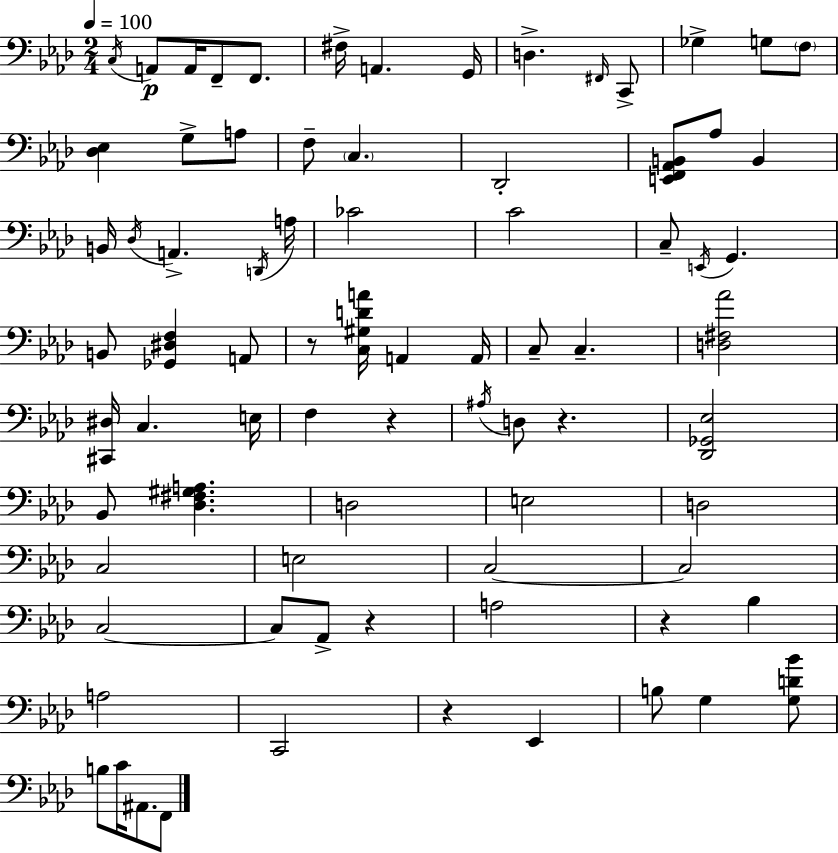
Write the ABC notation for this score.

X:1
T:
M:2/4
L:1/8
Q:1/4=100
K:Ab clef=bass
{/C,/2} !p!=A,, =A,,/2 !tenuto!F,, F,,3/2 | !accent!^F,/2 =A,,3 G,,/2 | !accent!=D,3 {^F,,/2} !accent!C,, | !accent!_G,2 =G, F, |
[D,E,]2 !accent!G, =A, | !tenuto!F, C,3 | .D,,4 | [=E,,F,,A,,=B,,] A, =B,,2 |
=B,,/2 {/D,/2} !accent!=A,,3 {/=D,,/2} =A,/2 | _C4 | C4 | !tenuto!C, {/=E,,/2} G,,3 |
=B,, [_G,,^D,F,]2 =A,, | z [C,^G,=D=A]/2 =A,,2 =A,,/2 | !tenuto!C, !tenuto!C,3 | [=D,^F,A]4 |
[^C,,^D,]/2 =C,3 =E,/2 | F,2 z2 | {/^A,/2} =D, z3 | [D,,_G,,E,]4 |
B,, [D,^F,^G,=A,]3 | =D,4 | =E,4 | =D,4 |
C,4 | =E,4 | C,4- | C,4 |
C,4- | C, !accent!A,, z2 | =A,4 | z2 B,2 |
=A,4 | C,,4 | z2 E,,2 | =B, G,2 [G,=D_B] |
=B, C/2 ^A,,3/2 F,, |]